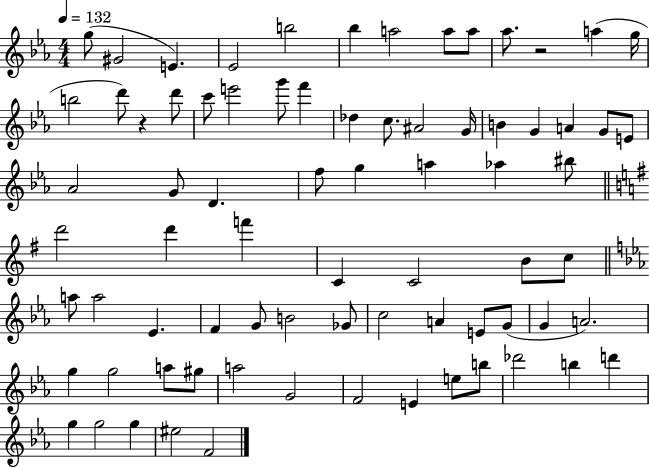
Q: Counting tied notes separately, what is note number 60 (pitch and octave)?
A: G#5